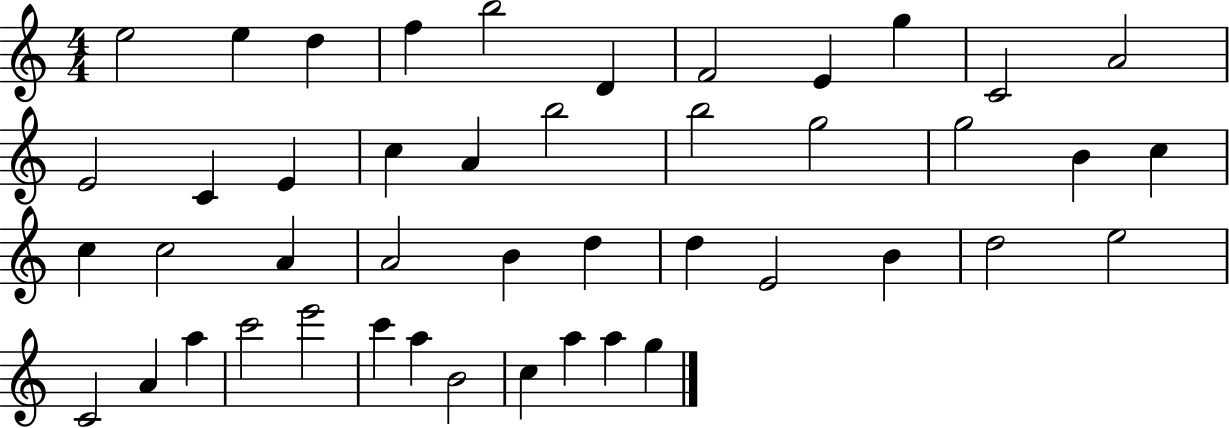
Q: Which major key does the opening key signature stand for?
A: C major